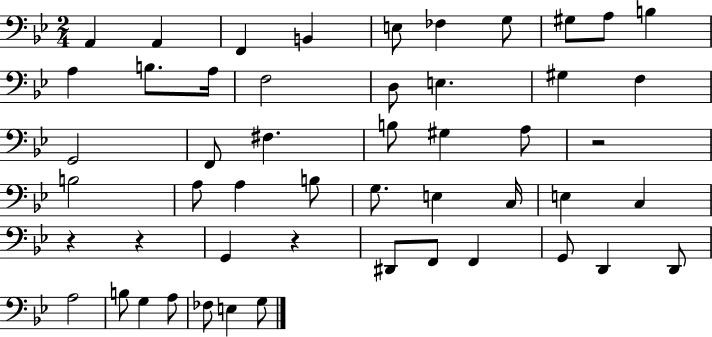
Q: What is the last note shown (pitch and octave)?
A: G3